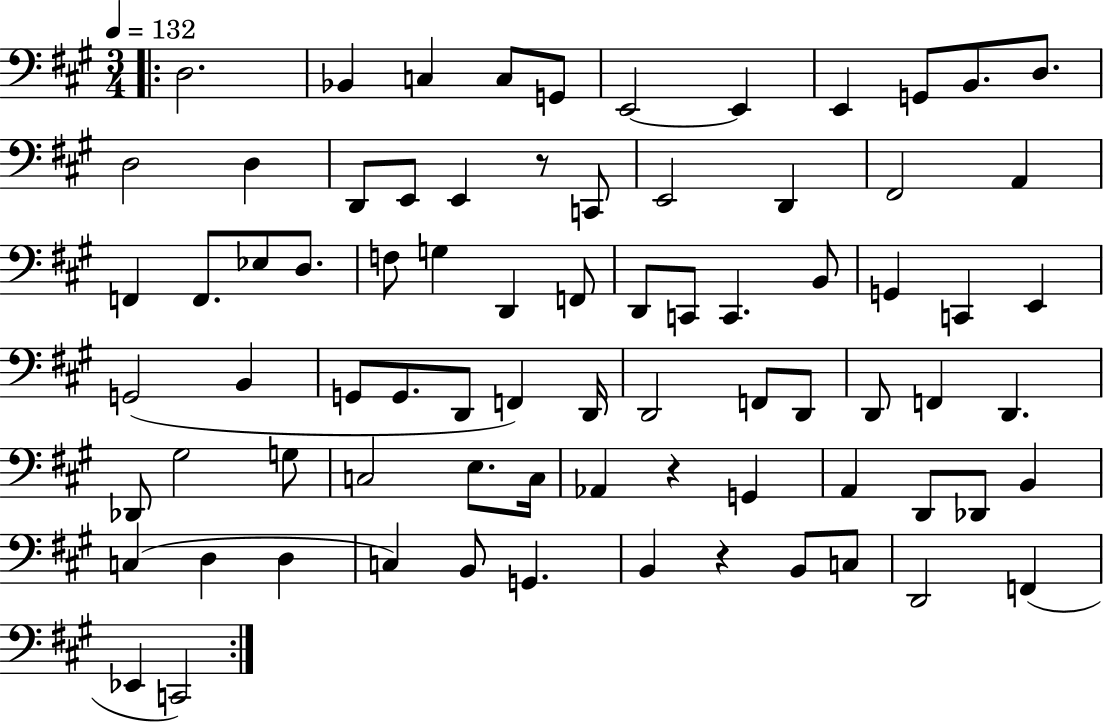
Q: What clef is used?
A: bass